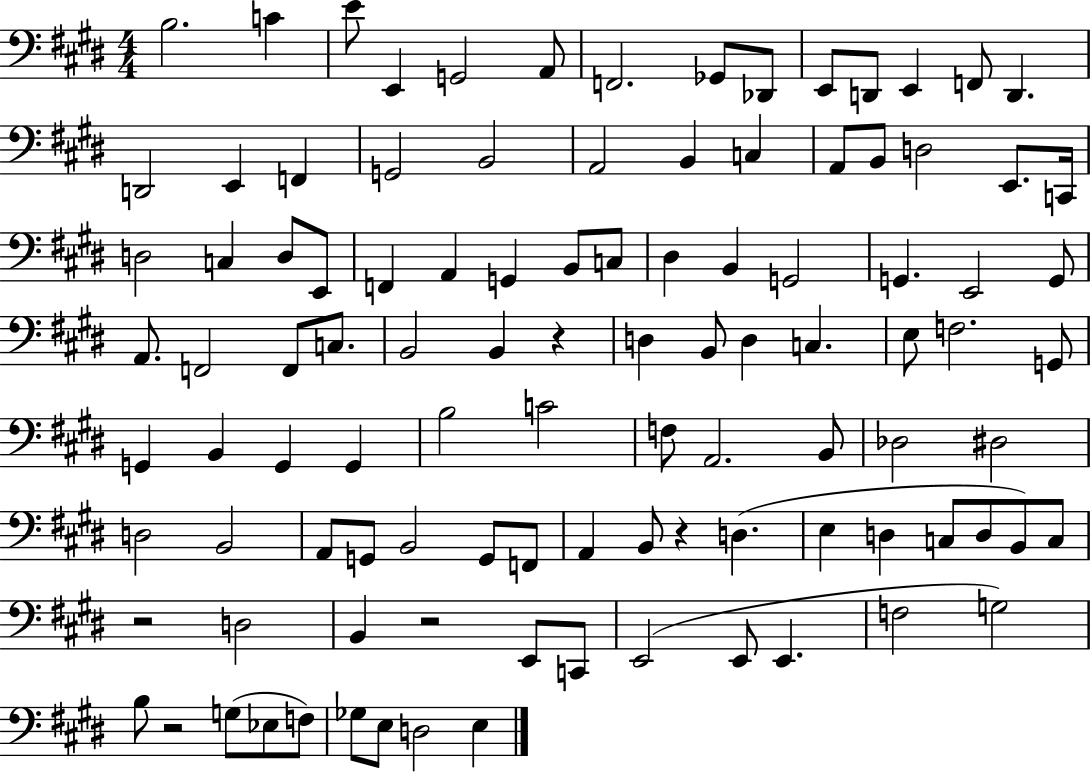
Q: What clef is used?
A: bass